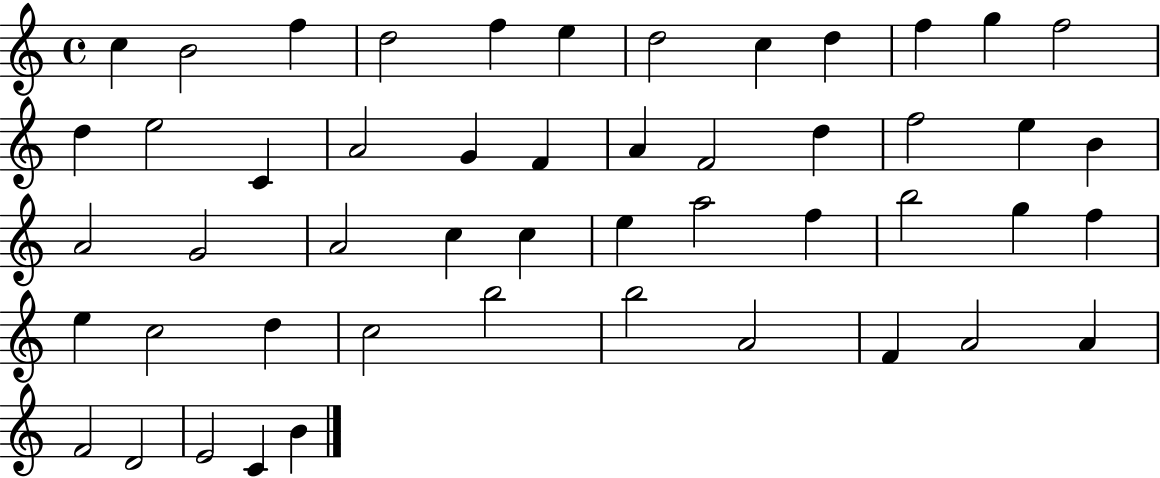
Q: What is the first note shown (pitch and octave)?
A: C5